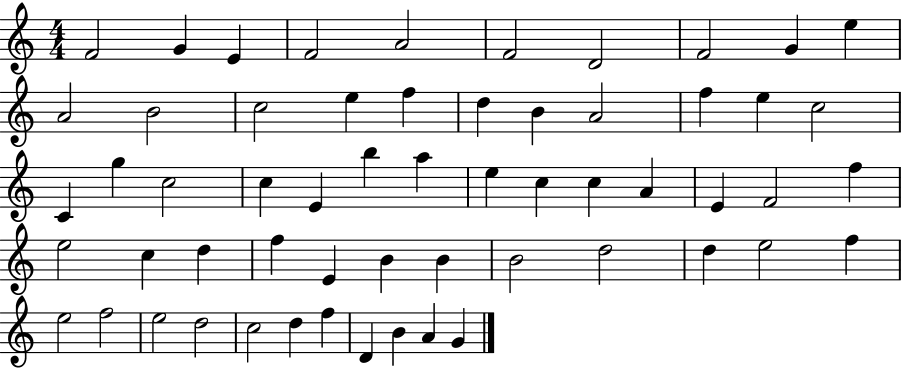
{
  \clef treble
  \numericTimeSignature
  \time 4/4
  \key c \major
  f'2 g'4 e'4 | f'2 a'2 | f'2 d'2 | f'2 g'4 e''4 | \break a'2 b'2 | c''2 e''4 f''4 | d''4 b'4 a'2 | f''4 e''4 c''2 | \break c'4 g''4 c''2 | c''4 e'4 b''4 a''4 | e''4 c''4 c''4 a'4 | e'4 f'2 f''4 | \break e''2 c''4 d''4 | f''4 e'4 b'4 b'4 | b'2 d''2 | d''4 e''2 f''4 | \break e''2 f''2 | e''2 d''2 | c''2 d''4 f''4 | d'4 b'4 a'4 g'4 | \break \bar "|."
}